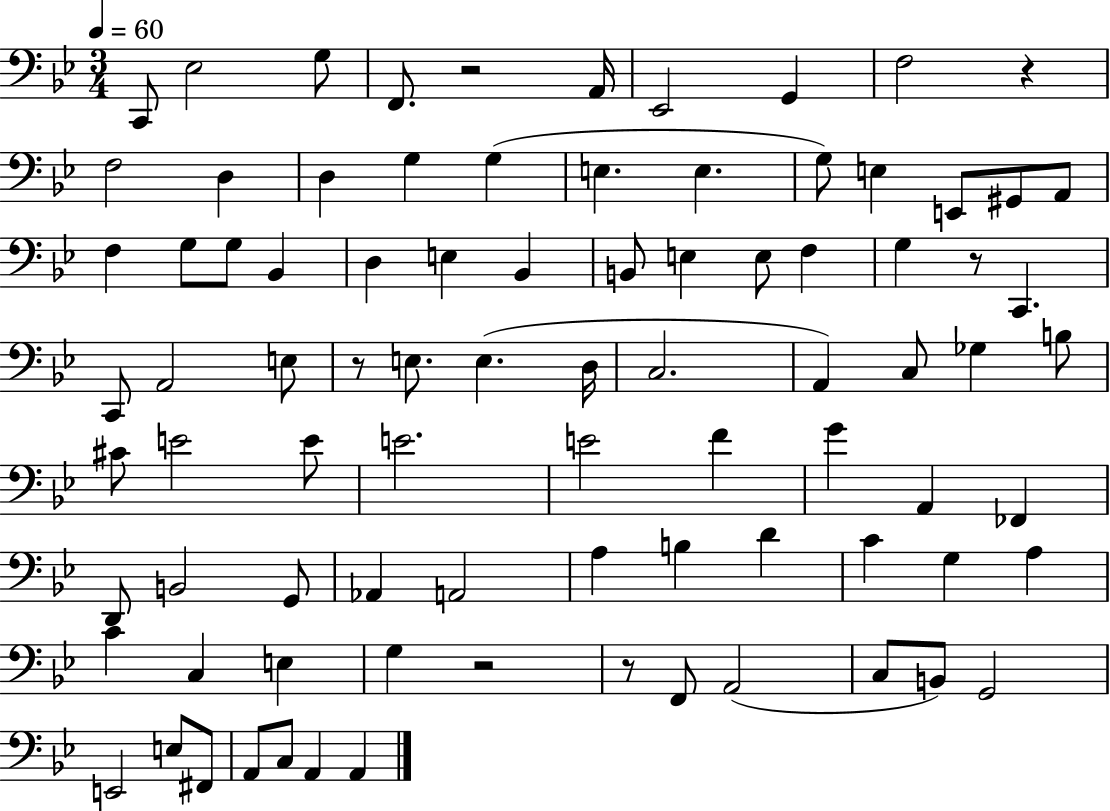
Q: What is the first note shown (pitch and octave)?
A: C2